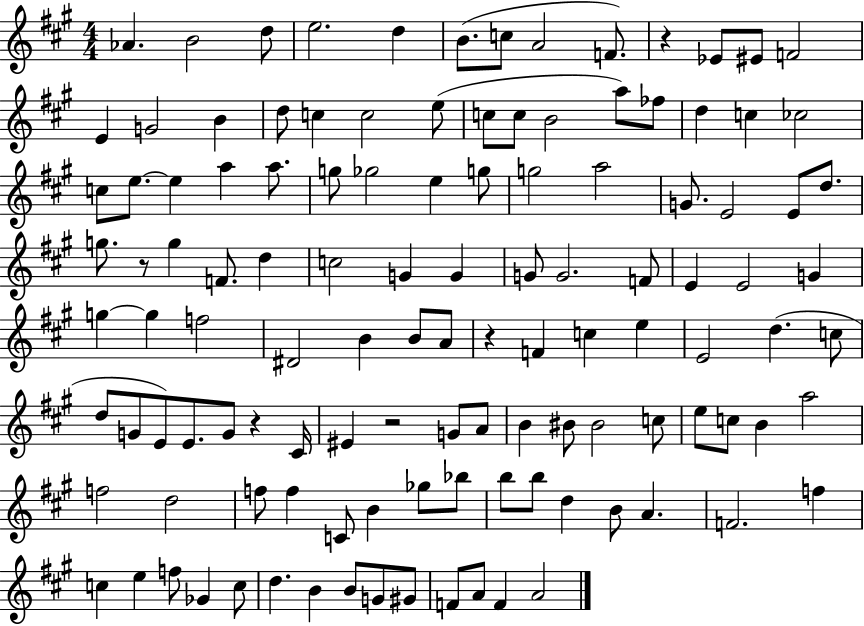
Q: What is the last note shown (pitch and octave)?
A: A4